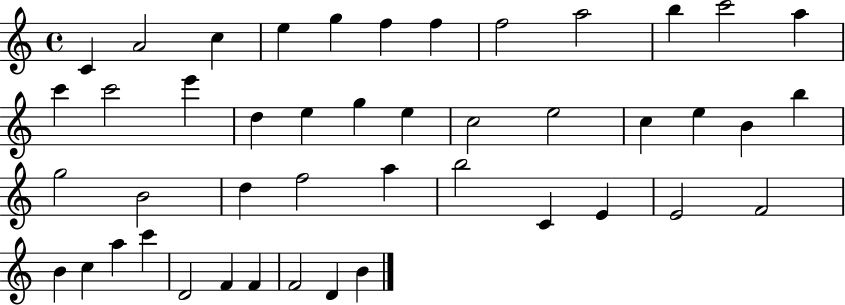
X:1
T:
M:C
L:1/8
K:C
C2 A4 c2 | e2 g2 f2 f2 | f4 a4 | b2 c'4 a2 |
c'2 c'4 e'2 | d2 e2 g2 e2 | c4 e4 | c2 e2 B2 b2 |
g4 B4 | d2 f4 a2 | b4 C2 E2 | E4 F4 |
B2 c2 a2 c'2 | D4 F2 F2 | F4 D2 B2 |]